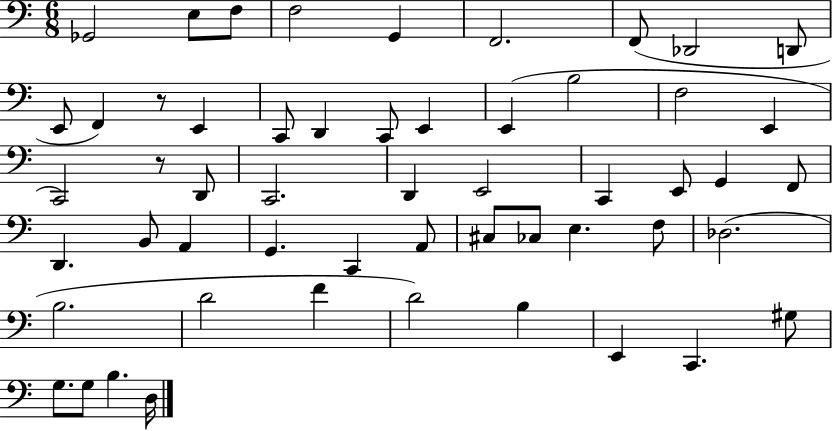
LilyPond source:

{
  \clef bass
  \numericTimeSignature
  \time 6/8
  \key c \major
  ges,2 e8 f8 | f2 g,4 | f,2. | f,8( des,2 d,8 | \break e,8 f,4) r8 e,4 | c,8 d,4 c,8 e,4 | e,4( b2 | f2 e,4 | \break c,2) r8 d,8 | c,2. | d,4 e,2 | c,4 e,8 g,4 f,8 | \break d,4. b,8 a,4 | g,4. c,4 a,8 | cis8 ces8 e4. f8 | des2.( | \break b2. | d'2 f'4 | d'2) b4 | e,4 c,4. gis8 | \break g8. g8 b4. d16 | \bar "|."
}